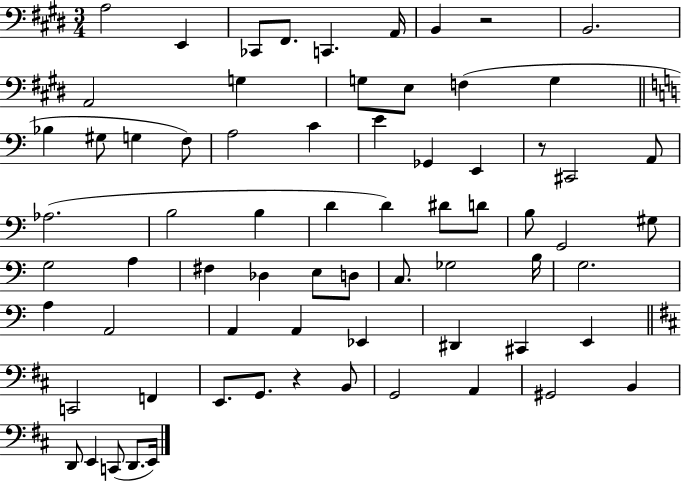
{
  \clef bass
  \numericTimeSignature
  \time 3/4
  \key e \major
  a2 e,4 | ces,8 fis,8. c,4. a,16 | b,4 r2 | b,2. | \break a,2 g4 | g8 e8 f4( g4 | \bar "||" \break \key c \major bes4 gis8 g4 f8) | a2 c'4 | e'4 ges,4 e,4 | r8 cis,2 a,8 | \break aes2.( | b2 b4 | d'4 d'4) dis'8 d'8 | b8 g,2 gis8 | \break g2 a4 | fis4 des4 e8 d8 | c8. ges2 b16 | g2. | \break a4 a,2 | a,4 a,4 ees,4 | dis,4 cis,4 e,4 | \bar "||" \break \key d \major c,2 f,4 | e,8. g,8. r4 b,8 | g,2 a,4 | gis,2 b,4 | \break d,8 e,4 c,8( d,8. e,16) | \bar "|."
}